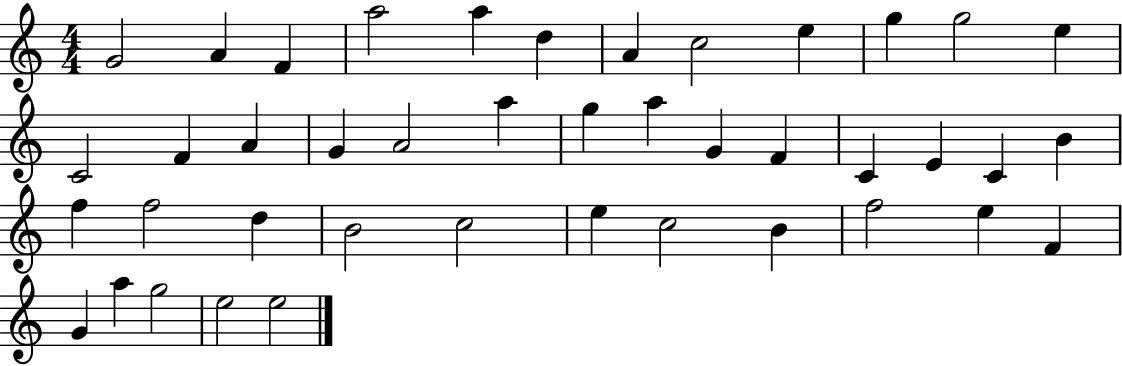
X:1
T:
M:4/4
L:1/8
K:C
G4 A2 F2 | a4 a2 d2 | A2 c4 e2 | g2 g4 e2 |
C4 F2 A2 | G2 A4 a2 | g2 a2 G2 F2 | C2 E2 C2 B2 |
f2 f4 d2 | B4 c4 | e2 c4 B2 | f4 e2 F2 |
G2 a2 g4 | e4 e4 |]